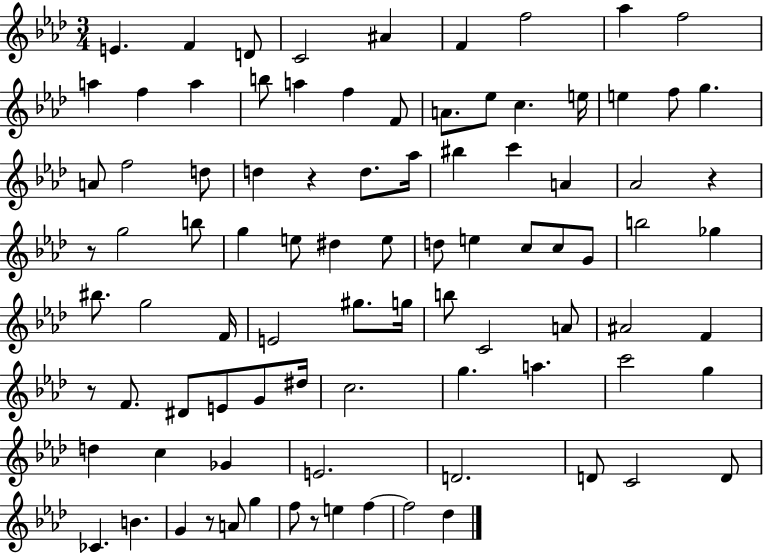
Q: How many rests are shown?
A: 6